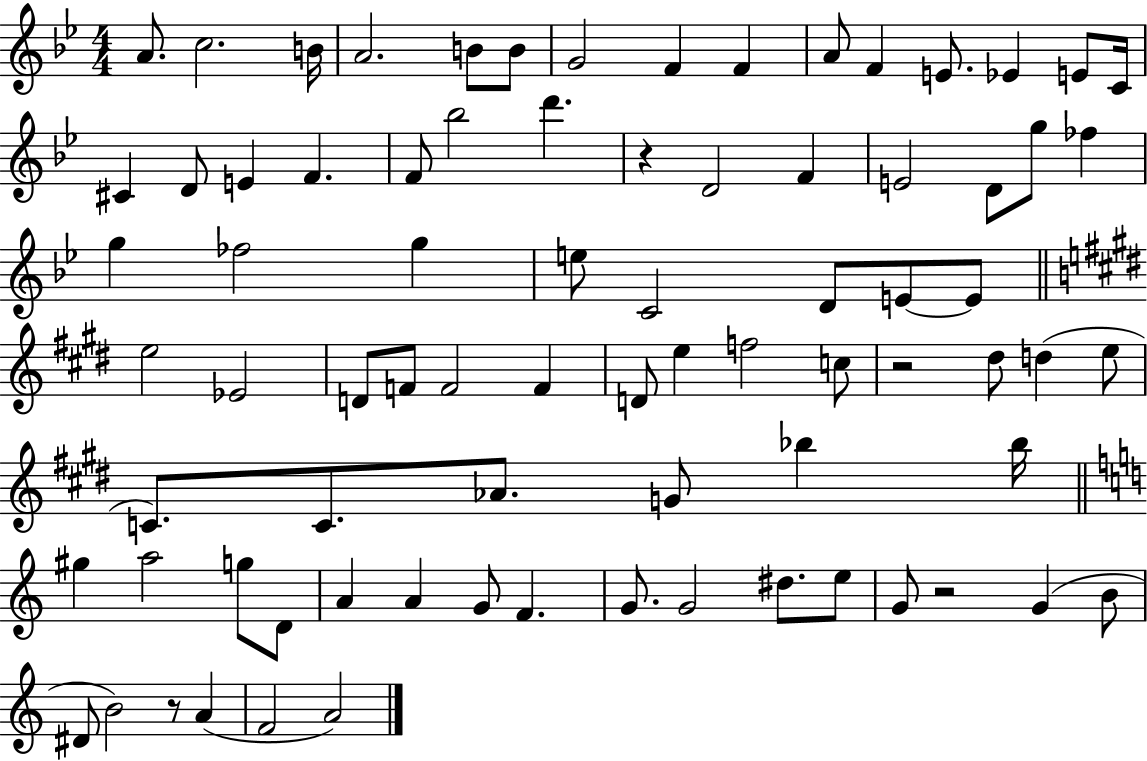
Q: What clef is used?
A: treble